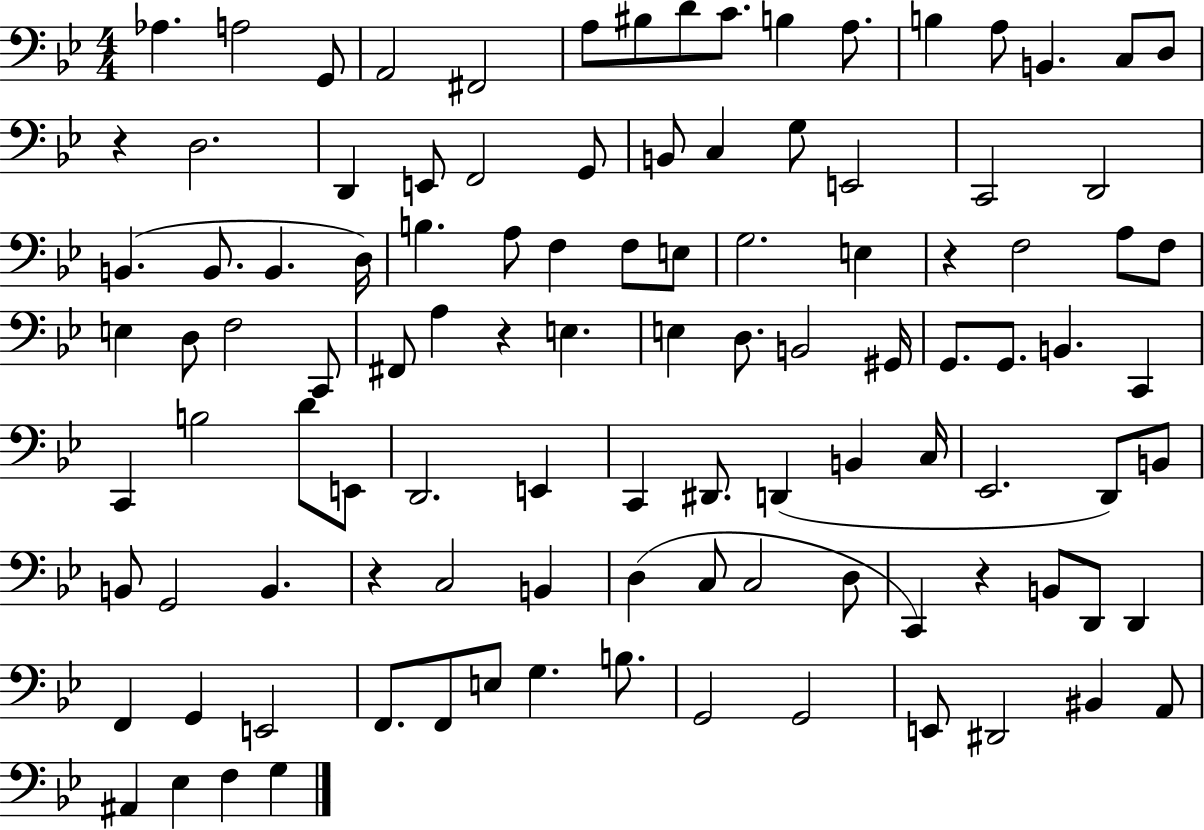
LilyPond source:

{
  \clef bass
  \numericTimeSignature
  \time 4/4
  \key bes \major
  aes4. a2 g,8 | a,2 fis,2 | a8 bis8 d'8 c'8. b4 a8. | b4 a8 b,4. c8 d8 | \break r4 d2. | d,4 e,8 f,2 g,8 | b,8 c4 g8 e,2 | c,2 d,2 | \break b,4.( b,8. b,4. d16) | b4. a8 f4 f8 e8 | g2. e4 | r4 f2 a8 f8 | \break e4 d8 f2 c,8 | fis,8 a4 r4 e4. | e4 d8. b,2 gis,16 | g,8. g,8. b,4. c,4 | \break c,4 b2 d'8 e,8 | d,2. e,4 | c,4 dis,8. d,4( b,4 c16 | ees,2. d,8) b,8 | \break b,8 g,2 b,4. | r4 c2 b,4 | d4( c8 c2 d8 | c,4) r4 b,8 d,8 d,4 | \break f,4 g,4 e,2 | f,8. f,8 e8 g4. b8. | g,2 g,2 | e,8 dis,2 bis,4 a,8 | \break ais,4 ees4 f4 g4 | \bar "|."
}